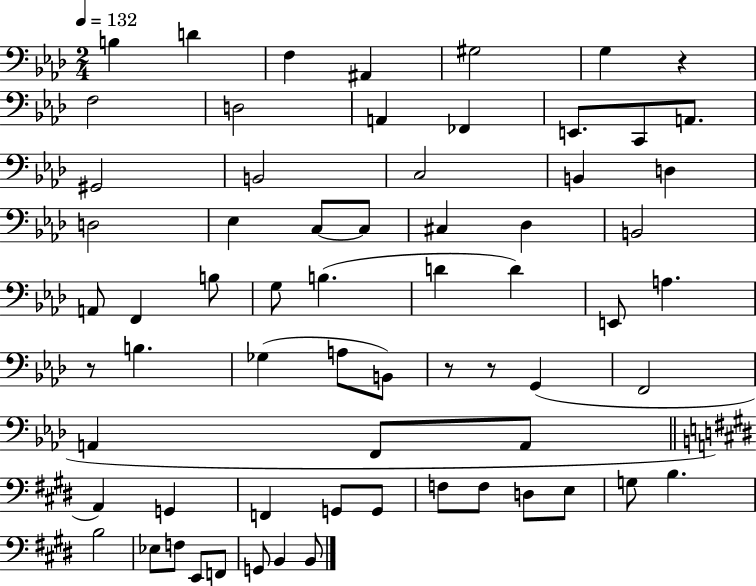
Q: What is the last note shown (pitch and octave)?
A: B2